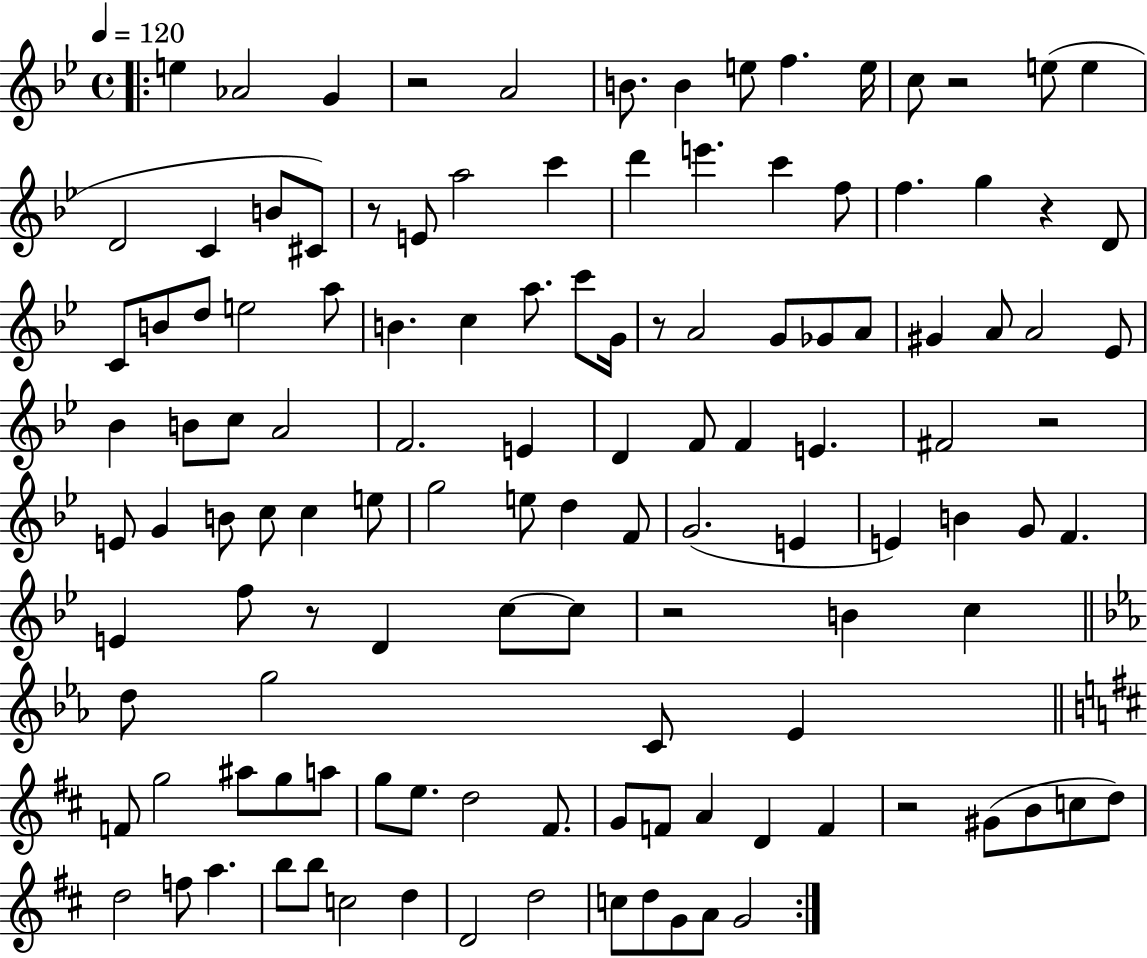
E5/q Ab4/h G4/q R/h A4/h B4/e. B4/q E5/e F5/q. E5/s C5/e R/h E5/e E5/q D4/h C4/q B4/e C#4/e R/e E4/e A5/h C6/q D6/q E6/q. C6/q F5/e F5/q. G5/q R/q D4/e C4/e B4/e D5/e E5/h A5/e B4/q. C5/q A5/e. C6/e G4/s R/e A4/h G4/e Gb4/e A4/e G#4/q A4/e A4/h Eb4/e Bb4/q B4/e C5/e A4/h F4/h. E4/q D4/q F4/e F4/q E4/q. F#4/h R/h E4/e G4/q B4/e C5/e C5/q E5/e G5/h E5/e D5/q F4/e G4/h. E4/q E4/q B4/q G4/e F4/q. E4/q F5/e R/e D4/q C5/e C5/e R/h B4/q C5/q D5/e G5/h C4/e Eb4/q F4/e G5/h A#5/e G5/e A5/e G5/e E5/e. D5/h F#4/e. G4/e F4/e A4/q D4/q F4/q R/h G#4/e B4/e C5/e D5/e D5/h F5/e A5/q. B5/e B5/e C5/h D5/q D4/h D5/h C5/e D5/e G4/e A4/e G4/h